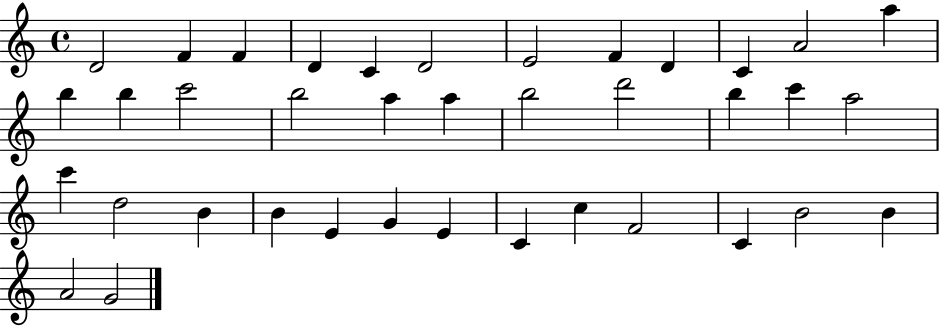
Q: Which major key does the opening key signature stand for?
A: C major